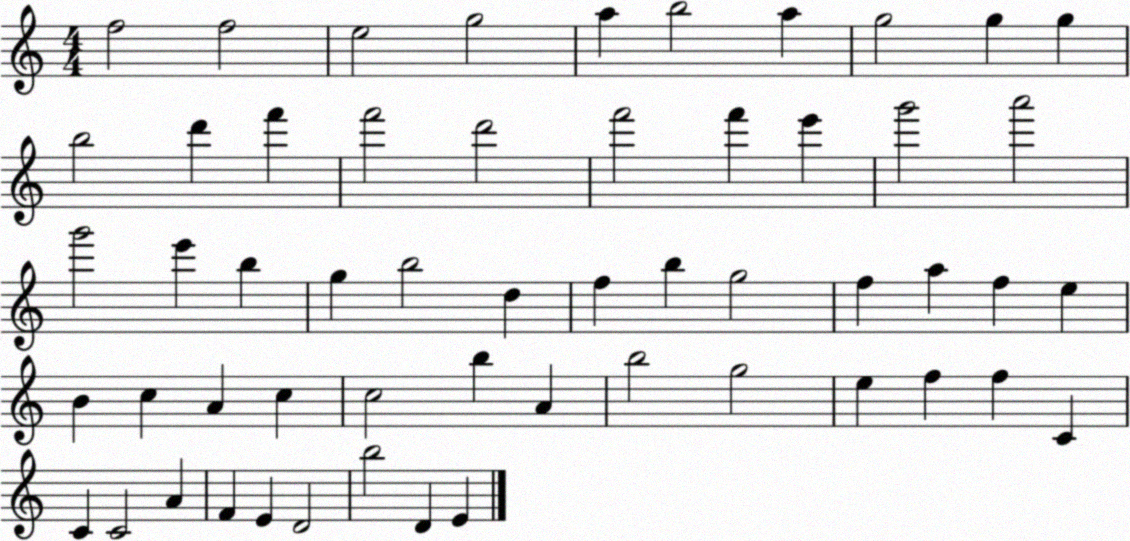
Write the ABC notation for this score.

X:1
T:
M:4/4
L:1/8
K:C
f4 f4 | e4 g4 | a2 b4 a2 | g4 g2 g2 |
b4 d'2 f'2 | f'4 d'4 | f'4 f'2 e'2 | g'4 a'4 |
g'4 e'2 b2 | g2 b4 d2 | f2 b2 g4 | f2 a2 f2 e2 |
B2 c2 A2 c2 | c4 b2 A2 | b4 g4 | e2 f2 f2 C2 |
C2 C4 A2 | F2 E2 D4 | b4 D2 E2 |]